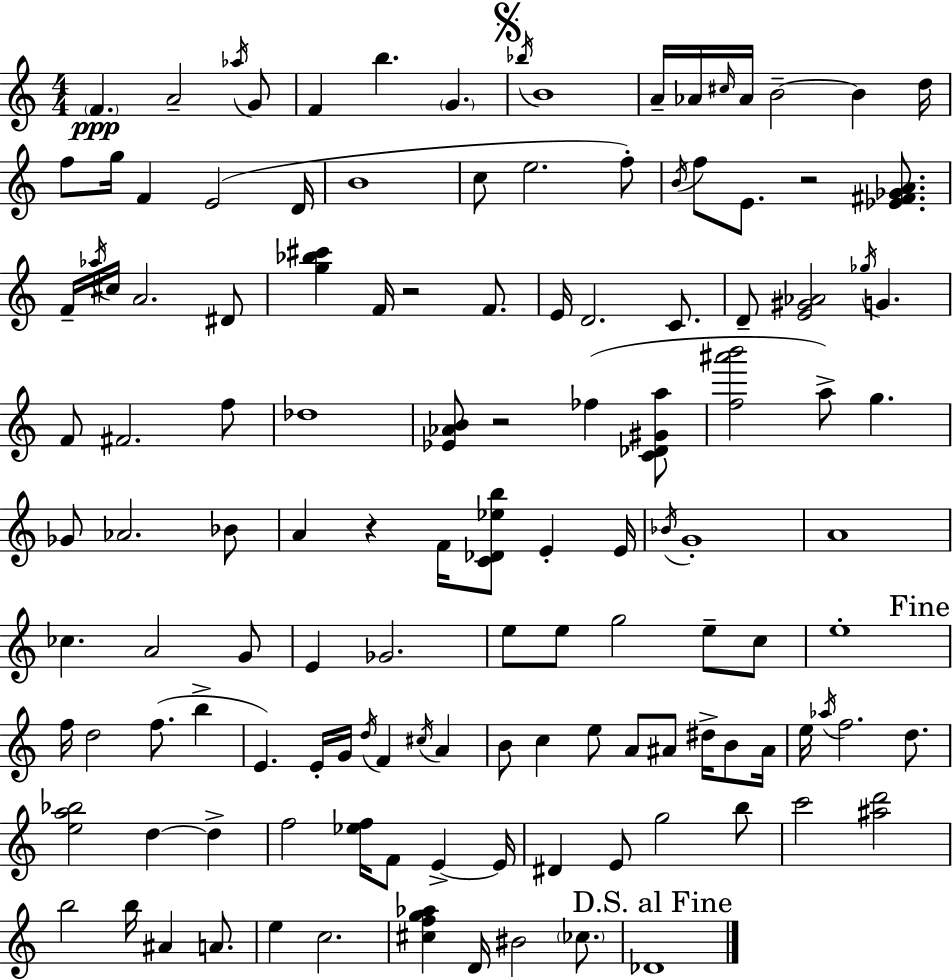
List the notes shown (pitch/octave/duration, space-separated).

F4/q. A4/h {Ab5/s} G4/e F4/q B5/q. G4/q. {Bb5/s} B4/w A4/s Ab4/s {C#5/s} Ab4/s B4/h B4/q D5/s F5/e G5/s F4/q E4/h D4/s B4/w C5/e E5/h. F5/e {B4/s} F5/e E4/e. R/h [Eb4,F#4,Gb4,A4]/e. F4/s {Ab5/s} C#5/s A4/h. D#4/e [G5,Bb5,C#6]/q F4/s R/h F4/e. E4/s D4/h. C4/e. D4/e [E4,G#4,Ab4]/h {Gb5/s} G4/q. F4/e F#4/h. F5/e Db5/w [Eb4,Ab4,B4]/e R/h Fb5/q [C4,Db4,G#4,A5]/e [F5,A#6,B6]/h A5/e G5/q. Gb4/e Ab4/h. Bb4/e A4/q R/q F4/s [C4,Db4,Eb5,B5]/e E4/q E4/s {Bb4/s} G4/w A4/w Cb5/q. A4/h G4/e E4/q Gb4/h. E5/e E5/e G5/h E5/e C5/e E5/w F5/s D5/h F5/e. B5/q E4/q. E4/s G4/s {D5/s} F4/q {C#5/s} A4/q B4/e C5/q E5/e A4/e A#4/e D#5/s B4/e A#4/s E5/s {Ab5/s} F5/h. D5/e. [E5,A5,Bb5]/h D5/q D5/q F5/h [Eb5,F5]/s F4/e E4/q E4/s D#4/q E4/e G5/h B5/e C6/h [A#5,D6]/h B5/h B5/s A#4/q A4/e. E5/q C5/h. [C#5,F5,G5,Ab5]/q D4/s B#4/h Cb5/e. Db4/w